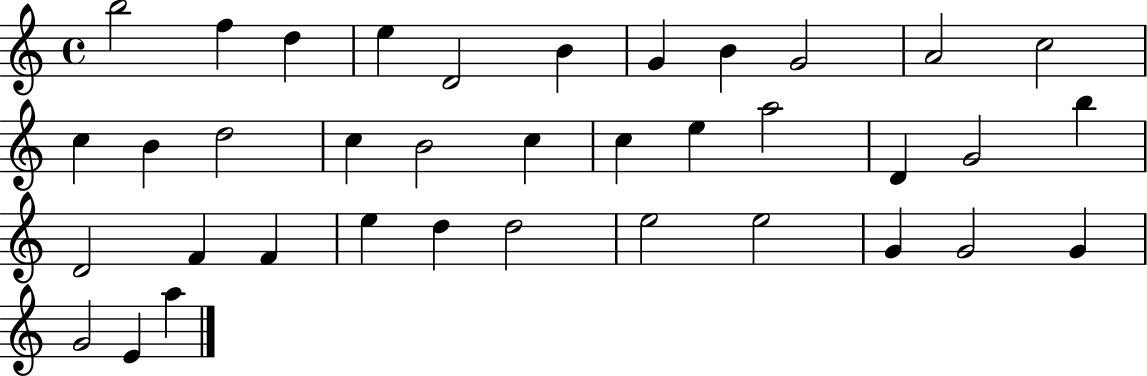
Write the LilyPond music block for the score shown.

{
  \clef treble
  \time 4/4
  \defaultTimeSignature
  \key c \major
  b''2 f''4 d''4 | e''4 d'2 b'4 | g'4 b'4 g'2 | a'2 c''2 | \break c''4 b'4 d''2 | c''4 b'2 c''4 | c''4 e''4 a''2 | d'4 g'2 b''4 | \break d'2 f'4 f'4 | e''4 d''4 d''2 | e''2 e''2 | g'4 g'2 g'4 | \break g'2 e'4 a''4 | \bar "|."
}